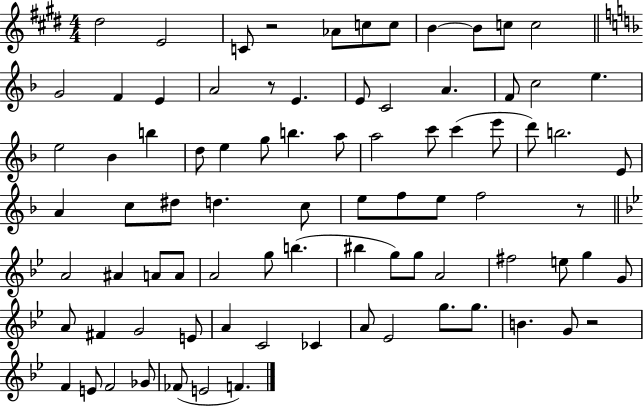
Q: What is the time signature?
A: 4/4